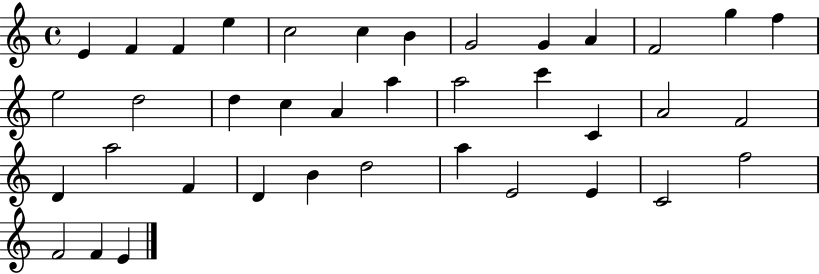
E4/q F4/q F4/q E5/q C5/h C5/q B4/q G4/h G4/q A4/q F4/h G5/q F5/q E5/h D5/h D5/q C5/q A4/q A5/q A5/h C6/q C4/q A4/h F4/h D4/q A5/h F4/q D4/q B4/q D5/h A5/q E4/h E4/q C4/h F5/h F4/h F4/q E4/q